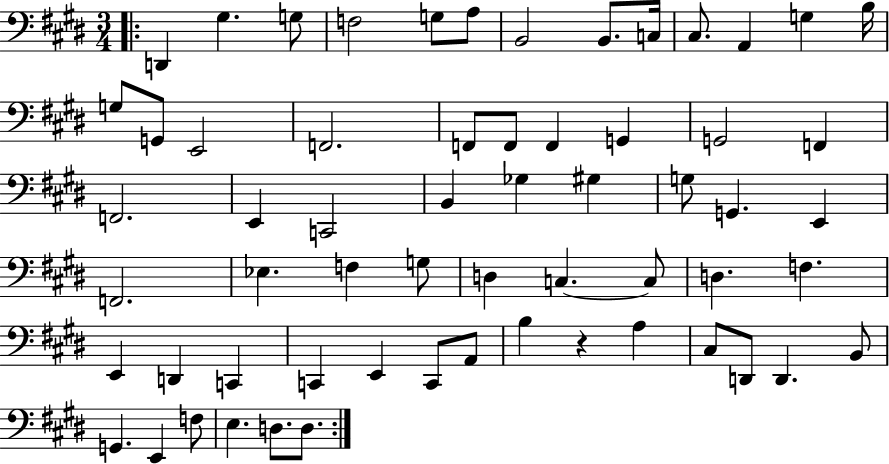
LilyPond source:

{
  \clef bass
  \numericTimeSignature
  \time 3/4
  \key e \major
  \repeat volta 2 { \bar ".|:" d,4 gis4. g8 | f2 g8 a8 | b,2 b,8. c16 | cis8. a,4 g4 b16 | \break g8 g,8 e,2 | f,2. | f,8 f,8 f,4 g,4 | g,2 f,4 | \break f,2. | e,4 c,2 | b,4 ges4 gis4 | g8 g,4. e,4 | \break f,2. | ees4. f4 g8 | d4 c4.~ c8 | d4. f4. | \break e,4 d,4 c,4 | c,4 e,4 c,8 a,8 | b4 r4 a4 | cis8 d,8 d,4. b,8 | \break g,4. e,4 f8 | e4. d8. d8. | }
}